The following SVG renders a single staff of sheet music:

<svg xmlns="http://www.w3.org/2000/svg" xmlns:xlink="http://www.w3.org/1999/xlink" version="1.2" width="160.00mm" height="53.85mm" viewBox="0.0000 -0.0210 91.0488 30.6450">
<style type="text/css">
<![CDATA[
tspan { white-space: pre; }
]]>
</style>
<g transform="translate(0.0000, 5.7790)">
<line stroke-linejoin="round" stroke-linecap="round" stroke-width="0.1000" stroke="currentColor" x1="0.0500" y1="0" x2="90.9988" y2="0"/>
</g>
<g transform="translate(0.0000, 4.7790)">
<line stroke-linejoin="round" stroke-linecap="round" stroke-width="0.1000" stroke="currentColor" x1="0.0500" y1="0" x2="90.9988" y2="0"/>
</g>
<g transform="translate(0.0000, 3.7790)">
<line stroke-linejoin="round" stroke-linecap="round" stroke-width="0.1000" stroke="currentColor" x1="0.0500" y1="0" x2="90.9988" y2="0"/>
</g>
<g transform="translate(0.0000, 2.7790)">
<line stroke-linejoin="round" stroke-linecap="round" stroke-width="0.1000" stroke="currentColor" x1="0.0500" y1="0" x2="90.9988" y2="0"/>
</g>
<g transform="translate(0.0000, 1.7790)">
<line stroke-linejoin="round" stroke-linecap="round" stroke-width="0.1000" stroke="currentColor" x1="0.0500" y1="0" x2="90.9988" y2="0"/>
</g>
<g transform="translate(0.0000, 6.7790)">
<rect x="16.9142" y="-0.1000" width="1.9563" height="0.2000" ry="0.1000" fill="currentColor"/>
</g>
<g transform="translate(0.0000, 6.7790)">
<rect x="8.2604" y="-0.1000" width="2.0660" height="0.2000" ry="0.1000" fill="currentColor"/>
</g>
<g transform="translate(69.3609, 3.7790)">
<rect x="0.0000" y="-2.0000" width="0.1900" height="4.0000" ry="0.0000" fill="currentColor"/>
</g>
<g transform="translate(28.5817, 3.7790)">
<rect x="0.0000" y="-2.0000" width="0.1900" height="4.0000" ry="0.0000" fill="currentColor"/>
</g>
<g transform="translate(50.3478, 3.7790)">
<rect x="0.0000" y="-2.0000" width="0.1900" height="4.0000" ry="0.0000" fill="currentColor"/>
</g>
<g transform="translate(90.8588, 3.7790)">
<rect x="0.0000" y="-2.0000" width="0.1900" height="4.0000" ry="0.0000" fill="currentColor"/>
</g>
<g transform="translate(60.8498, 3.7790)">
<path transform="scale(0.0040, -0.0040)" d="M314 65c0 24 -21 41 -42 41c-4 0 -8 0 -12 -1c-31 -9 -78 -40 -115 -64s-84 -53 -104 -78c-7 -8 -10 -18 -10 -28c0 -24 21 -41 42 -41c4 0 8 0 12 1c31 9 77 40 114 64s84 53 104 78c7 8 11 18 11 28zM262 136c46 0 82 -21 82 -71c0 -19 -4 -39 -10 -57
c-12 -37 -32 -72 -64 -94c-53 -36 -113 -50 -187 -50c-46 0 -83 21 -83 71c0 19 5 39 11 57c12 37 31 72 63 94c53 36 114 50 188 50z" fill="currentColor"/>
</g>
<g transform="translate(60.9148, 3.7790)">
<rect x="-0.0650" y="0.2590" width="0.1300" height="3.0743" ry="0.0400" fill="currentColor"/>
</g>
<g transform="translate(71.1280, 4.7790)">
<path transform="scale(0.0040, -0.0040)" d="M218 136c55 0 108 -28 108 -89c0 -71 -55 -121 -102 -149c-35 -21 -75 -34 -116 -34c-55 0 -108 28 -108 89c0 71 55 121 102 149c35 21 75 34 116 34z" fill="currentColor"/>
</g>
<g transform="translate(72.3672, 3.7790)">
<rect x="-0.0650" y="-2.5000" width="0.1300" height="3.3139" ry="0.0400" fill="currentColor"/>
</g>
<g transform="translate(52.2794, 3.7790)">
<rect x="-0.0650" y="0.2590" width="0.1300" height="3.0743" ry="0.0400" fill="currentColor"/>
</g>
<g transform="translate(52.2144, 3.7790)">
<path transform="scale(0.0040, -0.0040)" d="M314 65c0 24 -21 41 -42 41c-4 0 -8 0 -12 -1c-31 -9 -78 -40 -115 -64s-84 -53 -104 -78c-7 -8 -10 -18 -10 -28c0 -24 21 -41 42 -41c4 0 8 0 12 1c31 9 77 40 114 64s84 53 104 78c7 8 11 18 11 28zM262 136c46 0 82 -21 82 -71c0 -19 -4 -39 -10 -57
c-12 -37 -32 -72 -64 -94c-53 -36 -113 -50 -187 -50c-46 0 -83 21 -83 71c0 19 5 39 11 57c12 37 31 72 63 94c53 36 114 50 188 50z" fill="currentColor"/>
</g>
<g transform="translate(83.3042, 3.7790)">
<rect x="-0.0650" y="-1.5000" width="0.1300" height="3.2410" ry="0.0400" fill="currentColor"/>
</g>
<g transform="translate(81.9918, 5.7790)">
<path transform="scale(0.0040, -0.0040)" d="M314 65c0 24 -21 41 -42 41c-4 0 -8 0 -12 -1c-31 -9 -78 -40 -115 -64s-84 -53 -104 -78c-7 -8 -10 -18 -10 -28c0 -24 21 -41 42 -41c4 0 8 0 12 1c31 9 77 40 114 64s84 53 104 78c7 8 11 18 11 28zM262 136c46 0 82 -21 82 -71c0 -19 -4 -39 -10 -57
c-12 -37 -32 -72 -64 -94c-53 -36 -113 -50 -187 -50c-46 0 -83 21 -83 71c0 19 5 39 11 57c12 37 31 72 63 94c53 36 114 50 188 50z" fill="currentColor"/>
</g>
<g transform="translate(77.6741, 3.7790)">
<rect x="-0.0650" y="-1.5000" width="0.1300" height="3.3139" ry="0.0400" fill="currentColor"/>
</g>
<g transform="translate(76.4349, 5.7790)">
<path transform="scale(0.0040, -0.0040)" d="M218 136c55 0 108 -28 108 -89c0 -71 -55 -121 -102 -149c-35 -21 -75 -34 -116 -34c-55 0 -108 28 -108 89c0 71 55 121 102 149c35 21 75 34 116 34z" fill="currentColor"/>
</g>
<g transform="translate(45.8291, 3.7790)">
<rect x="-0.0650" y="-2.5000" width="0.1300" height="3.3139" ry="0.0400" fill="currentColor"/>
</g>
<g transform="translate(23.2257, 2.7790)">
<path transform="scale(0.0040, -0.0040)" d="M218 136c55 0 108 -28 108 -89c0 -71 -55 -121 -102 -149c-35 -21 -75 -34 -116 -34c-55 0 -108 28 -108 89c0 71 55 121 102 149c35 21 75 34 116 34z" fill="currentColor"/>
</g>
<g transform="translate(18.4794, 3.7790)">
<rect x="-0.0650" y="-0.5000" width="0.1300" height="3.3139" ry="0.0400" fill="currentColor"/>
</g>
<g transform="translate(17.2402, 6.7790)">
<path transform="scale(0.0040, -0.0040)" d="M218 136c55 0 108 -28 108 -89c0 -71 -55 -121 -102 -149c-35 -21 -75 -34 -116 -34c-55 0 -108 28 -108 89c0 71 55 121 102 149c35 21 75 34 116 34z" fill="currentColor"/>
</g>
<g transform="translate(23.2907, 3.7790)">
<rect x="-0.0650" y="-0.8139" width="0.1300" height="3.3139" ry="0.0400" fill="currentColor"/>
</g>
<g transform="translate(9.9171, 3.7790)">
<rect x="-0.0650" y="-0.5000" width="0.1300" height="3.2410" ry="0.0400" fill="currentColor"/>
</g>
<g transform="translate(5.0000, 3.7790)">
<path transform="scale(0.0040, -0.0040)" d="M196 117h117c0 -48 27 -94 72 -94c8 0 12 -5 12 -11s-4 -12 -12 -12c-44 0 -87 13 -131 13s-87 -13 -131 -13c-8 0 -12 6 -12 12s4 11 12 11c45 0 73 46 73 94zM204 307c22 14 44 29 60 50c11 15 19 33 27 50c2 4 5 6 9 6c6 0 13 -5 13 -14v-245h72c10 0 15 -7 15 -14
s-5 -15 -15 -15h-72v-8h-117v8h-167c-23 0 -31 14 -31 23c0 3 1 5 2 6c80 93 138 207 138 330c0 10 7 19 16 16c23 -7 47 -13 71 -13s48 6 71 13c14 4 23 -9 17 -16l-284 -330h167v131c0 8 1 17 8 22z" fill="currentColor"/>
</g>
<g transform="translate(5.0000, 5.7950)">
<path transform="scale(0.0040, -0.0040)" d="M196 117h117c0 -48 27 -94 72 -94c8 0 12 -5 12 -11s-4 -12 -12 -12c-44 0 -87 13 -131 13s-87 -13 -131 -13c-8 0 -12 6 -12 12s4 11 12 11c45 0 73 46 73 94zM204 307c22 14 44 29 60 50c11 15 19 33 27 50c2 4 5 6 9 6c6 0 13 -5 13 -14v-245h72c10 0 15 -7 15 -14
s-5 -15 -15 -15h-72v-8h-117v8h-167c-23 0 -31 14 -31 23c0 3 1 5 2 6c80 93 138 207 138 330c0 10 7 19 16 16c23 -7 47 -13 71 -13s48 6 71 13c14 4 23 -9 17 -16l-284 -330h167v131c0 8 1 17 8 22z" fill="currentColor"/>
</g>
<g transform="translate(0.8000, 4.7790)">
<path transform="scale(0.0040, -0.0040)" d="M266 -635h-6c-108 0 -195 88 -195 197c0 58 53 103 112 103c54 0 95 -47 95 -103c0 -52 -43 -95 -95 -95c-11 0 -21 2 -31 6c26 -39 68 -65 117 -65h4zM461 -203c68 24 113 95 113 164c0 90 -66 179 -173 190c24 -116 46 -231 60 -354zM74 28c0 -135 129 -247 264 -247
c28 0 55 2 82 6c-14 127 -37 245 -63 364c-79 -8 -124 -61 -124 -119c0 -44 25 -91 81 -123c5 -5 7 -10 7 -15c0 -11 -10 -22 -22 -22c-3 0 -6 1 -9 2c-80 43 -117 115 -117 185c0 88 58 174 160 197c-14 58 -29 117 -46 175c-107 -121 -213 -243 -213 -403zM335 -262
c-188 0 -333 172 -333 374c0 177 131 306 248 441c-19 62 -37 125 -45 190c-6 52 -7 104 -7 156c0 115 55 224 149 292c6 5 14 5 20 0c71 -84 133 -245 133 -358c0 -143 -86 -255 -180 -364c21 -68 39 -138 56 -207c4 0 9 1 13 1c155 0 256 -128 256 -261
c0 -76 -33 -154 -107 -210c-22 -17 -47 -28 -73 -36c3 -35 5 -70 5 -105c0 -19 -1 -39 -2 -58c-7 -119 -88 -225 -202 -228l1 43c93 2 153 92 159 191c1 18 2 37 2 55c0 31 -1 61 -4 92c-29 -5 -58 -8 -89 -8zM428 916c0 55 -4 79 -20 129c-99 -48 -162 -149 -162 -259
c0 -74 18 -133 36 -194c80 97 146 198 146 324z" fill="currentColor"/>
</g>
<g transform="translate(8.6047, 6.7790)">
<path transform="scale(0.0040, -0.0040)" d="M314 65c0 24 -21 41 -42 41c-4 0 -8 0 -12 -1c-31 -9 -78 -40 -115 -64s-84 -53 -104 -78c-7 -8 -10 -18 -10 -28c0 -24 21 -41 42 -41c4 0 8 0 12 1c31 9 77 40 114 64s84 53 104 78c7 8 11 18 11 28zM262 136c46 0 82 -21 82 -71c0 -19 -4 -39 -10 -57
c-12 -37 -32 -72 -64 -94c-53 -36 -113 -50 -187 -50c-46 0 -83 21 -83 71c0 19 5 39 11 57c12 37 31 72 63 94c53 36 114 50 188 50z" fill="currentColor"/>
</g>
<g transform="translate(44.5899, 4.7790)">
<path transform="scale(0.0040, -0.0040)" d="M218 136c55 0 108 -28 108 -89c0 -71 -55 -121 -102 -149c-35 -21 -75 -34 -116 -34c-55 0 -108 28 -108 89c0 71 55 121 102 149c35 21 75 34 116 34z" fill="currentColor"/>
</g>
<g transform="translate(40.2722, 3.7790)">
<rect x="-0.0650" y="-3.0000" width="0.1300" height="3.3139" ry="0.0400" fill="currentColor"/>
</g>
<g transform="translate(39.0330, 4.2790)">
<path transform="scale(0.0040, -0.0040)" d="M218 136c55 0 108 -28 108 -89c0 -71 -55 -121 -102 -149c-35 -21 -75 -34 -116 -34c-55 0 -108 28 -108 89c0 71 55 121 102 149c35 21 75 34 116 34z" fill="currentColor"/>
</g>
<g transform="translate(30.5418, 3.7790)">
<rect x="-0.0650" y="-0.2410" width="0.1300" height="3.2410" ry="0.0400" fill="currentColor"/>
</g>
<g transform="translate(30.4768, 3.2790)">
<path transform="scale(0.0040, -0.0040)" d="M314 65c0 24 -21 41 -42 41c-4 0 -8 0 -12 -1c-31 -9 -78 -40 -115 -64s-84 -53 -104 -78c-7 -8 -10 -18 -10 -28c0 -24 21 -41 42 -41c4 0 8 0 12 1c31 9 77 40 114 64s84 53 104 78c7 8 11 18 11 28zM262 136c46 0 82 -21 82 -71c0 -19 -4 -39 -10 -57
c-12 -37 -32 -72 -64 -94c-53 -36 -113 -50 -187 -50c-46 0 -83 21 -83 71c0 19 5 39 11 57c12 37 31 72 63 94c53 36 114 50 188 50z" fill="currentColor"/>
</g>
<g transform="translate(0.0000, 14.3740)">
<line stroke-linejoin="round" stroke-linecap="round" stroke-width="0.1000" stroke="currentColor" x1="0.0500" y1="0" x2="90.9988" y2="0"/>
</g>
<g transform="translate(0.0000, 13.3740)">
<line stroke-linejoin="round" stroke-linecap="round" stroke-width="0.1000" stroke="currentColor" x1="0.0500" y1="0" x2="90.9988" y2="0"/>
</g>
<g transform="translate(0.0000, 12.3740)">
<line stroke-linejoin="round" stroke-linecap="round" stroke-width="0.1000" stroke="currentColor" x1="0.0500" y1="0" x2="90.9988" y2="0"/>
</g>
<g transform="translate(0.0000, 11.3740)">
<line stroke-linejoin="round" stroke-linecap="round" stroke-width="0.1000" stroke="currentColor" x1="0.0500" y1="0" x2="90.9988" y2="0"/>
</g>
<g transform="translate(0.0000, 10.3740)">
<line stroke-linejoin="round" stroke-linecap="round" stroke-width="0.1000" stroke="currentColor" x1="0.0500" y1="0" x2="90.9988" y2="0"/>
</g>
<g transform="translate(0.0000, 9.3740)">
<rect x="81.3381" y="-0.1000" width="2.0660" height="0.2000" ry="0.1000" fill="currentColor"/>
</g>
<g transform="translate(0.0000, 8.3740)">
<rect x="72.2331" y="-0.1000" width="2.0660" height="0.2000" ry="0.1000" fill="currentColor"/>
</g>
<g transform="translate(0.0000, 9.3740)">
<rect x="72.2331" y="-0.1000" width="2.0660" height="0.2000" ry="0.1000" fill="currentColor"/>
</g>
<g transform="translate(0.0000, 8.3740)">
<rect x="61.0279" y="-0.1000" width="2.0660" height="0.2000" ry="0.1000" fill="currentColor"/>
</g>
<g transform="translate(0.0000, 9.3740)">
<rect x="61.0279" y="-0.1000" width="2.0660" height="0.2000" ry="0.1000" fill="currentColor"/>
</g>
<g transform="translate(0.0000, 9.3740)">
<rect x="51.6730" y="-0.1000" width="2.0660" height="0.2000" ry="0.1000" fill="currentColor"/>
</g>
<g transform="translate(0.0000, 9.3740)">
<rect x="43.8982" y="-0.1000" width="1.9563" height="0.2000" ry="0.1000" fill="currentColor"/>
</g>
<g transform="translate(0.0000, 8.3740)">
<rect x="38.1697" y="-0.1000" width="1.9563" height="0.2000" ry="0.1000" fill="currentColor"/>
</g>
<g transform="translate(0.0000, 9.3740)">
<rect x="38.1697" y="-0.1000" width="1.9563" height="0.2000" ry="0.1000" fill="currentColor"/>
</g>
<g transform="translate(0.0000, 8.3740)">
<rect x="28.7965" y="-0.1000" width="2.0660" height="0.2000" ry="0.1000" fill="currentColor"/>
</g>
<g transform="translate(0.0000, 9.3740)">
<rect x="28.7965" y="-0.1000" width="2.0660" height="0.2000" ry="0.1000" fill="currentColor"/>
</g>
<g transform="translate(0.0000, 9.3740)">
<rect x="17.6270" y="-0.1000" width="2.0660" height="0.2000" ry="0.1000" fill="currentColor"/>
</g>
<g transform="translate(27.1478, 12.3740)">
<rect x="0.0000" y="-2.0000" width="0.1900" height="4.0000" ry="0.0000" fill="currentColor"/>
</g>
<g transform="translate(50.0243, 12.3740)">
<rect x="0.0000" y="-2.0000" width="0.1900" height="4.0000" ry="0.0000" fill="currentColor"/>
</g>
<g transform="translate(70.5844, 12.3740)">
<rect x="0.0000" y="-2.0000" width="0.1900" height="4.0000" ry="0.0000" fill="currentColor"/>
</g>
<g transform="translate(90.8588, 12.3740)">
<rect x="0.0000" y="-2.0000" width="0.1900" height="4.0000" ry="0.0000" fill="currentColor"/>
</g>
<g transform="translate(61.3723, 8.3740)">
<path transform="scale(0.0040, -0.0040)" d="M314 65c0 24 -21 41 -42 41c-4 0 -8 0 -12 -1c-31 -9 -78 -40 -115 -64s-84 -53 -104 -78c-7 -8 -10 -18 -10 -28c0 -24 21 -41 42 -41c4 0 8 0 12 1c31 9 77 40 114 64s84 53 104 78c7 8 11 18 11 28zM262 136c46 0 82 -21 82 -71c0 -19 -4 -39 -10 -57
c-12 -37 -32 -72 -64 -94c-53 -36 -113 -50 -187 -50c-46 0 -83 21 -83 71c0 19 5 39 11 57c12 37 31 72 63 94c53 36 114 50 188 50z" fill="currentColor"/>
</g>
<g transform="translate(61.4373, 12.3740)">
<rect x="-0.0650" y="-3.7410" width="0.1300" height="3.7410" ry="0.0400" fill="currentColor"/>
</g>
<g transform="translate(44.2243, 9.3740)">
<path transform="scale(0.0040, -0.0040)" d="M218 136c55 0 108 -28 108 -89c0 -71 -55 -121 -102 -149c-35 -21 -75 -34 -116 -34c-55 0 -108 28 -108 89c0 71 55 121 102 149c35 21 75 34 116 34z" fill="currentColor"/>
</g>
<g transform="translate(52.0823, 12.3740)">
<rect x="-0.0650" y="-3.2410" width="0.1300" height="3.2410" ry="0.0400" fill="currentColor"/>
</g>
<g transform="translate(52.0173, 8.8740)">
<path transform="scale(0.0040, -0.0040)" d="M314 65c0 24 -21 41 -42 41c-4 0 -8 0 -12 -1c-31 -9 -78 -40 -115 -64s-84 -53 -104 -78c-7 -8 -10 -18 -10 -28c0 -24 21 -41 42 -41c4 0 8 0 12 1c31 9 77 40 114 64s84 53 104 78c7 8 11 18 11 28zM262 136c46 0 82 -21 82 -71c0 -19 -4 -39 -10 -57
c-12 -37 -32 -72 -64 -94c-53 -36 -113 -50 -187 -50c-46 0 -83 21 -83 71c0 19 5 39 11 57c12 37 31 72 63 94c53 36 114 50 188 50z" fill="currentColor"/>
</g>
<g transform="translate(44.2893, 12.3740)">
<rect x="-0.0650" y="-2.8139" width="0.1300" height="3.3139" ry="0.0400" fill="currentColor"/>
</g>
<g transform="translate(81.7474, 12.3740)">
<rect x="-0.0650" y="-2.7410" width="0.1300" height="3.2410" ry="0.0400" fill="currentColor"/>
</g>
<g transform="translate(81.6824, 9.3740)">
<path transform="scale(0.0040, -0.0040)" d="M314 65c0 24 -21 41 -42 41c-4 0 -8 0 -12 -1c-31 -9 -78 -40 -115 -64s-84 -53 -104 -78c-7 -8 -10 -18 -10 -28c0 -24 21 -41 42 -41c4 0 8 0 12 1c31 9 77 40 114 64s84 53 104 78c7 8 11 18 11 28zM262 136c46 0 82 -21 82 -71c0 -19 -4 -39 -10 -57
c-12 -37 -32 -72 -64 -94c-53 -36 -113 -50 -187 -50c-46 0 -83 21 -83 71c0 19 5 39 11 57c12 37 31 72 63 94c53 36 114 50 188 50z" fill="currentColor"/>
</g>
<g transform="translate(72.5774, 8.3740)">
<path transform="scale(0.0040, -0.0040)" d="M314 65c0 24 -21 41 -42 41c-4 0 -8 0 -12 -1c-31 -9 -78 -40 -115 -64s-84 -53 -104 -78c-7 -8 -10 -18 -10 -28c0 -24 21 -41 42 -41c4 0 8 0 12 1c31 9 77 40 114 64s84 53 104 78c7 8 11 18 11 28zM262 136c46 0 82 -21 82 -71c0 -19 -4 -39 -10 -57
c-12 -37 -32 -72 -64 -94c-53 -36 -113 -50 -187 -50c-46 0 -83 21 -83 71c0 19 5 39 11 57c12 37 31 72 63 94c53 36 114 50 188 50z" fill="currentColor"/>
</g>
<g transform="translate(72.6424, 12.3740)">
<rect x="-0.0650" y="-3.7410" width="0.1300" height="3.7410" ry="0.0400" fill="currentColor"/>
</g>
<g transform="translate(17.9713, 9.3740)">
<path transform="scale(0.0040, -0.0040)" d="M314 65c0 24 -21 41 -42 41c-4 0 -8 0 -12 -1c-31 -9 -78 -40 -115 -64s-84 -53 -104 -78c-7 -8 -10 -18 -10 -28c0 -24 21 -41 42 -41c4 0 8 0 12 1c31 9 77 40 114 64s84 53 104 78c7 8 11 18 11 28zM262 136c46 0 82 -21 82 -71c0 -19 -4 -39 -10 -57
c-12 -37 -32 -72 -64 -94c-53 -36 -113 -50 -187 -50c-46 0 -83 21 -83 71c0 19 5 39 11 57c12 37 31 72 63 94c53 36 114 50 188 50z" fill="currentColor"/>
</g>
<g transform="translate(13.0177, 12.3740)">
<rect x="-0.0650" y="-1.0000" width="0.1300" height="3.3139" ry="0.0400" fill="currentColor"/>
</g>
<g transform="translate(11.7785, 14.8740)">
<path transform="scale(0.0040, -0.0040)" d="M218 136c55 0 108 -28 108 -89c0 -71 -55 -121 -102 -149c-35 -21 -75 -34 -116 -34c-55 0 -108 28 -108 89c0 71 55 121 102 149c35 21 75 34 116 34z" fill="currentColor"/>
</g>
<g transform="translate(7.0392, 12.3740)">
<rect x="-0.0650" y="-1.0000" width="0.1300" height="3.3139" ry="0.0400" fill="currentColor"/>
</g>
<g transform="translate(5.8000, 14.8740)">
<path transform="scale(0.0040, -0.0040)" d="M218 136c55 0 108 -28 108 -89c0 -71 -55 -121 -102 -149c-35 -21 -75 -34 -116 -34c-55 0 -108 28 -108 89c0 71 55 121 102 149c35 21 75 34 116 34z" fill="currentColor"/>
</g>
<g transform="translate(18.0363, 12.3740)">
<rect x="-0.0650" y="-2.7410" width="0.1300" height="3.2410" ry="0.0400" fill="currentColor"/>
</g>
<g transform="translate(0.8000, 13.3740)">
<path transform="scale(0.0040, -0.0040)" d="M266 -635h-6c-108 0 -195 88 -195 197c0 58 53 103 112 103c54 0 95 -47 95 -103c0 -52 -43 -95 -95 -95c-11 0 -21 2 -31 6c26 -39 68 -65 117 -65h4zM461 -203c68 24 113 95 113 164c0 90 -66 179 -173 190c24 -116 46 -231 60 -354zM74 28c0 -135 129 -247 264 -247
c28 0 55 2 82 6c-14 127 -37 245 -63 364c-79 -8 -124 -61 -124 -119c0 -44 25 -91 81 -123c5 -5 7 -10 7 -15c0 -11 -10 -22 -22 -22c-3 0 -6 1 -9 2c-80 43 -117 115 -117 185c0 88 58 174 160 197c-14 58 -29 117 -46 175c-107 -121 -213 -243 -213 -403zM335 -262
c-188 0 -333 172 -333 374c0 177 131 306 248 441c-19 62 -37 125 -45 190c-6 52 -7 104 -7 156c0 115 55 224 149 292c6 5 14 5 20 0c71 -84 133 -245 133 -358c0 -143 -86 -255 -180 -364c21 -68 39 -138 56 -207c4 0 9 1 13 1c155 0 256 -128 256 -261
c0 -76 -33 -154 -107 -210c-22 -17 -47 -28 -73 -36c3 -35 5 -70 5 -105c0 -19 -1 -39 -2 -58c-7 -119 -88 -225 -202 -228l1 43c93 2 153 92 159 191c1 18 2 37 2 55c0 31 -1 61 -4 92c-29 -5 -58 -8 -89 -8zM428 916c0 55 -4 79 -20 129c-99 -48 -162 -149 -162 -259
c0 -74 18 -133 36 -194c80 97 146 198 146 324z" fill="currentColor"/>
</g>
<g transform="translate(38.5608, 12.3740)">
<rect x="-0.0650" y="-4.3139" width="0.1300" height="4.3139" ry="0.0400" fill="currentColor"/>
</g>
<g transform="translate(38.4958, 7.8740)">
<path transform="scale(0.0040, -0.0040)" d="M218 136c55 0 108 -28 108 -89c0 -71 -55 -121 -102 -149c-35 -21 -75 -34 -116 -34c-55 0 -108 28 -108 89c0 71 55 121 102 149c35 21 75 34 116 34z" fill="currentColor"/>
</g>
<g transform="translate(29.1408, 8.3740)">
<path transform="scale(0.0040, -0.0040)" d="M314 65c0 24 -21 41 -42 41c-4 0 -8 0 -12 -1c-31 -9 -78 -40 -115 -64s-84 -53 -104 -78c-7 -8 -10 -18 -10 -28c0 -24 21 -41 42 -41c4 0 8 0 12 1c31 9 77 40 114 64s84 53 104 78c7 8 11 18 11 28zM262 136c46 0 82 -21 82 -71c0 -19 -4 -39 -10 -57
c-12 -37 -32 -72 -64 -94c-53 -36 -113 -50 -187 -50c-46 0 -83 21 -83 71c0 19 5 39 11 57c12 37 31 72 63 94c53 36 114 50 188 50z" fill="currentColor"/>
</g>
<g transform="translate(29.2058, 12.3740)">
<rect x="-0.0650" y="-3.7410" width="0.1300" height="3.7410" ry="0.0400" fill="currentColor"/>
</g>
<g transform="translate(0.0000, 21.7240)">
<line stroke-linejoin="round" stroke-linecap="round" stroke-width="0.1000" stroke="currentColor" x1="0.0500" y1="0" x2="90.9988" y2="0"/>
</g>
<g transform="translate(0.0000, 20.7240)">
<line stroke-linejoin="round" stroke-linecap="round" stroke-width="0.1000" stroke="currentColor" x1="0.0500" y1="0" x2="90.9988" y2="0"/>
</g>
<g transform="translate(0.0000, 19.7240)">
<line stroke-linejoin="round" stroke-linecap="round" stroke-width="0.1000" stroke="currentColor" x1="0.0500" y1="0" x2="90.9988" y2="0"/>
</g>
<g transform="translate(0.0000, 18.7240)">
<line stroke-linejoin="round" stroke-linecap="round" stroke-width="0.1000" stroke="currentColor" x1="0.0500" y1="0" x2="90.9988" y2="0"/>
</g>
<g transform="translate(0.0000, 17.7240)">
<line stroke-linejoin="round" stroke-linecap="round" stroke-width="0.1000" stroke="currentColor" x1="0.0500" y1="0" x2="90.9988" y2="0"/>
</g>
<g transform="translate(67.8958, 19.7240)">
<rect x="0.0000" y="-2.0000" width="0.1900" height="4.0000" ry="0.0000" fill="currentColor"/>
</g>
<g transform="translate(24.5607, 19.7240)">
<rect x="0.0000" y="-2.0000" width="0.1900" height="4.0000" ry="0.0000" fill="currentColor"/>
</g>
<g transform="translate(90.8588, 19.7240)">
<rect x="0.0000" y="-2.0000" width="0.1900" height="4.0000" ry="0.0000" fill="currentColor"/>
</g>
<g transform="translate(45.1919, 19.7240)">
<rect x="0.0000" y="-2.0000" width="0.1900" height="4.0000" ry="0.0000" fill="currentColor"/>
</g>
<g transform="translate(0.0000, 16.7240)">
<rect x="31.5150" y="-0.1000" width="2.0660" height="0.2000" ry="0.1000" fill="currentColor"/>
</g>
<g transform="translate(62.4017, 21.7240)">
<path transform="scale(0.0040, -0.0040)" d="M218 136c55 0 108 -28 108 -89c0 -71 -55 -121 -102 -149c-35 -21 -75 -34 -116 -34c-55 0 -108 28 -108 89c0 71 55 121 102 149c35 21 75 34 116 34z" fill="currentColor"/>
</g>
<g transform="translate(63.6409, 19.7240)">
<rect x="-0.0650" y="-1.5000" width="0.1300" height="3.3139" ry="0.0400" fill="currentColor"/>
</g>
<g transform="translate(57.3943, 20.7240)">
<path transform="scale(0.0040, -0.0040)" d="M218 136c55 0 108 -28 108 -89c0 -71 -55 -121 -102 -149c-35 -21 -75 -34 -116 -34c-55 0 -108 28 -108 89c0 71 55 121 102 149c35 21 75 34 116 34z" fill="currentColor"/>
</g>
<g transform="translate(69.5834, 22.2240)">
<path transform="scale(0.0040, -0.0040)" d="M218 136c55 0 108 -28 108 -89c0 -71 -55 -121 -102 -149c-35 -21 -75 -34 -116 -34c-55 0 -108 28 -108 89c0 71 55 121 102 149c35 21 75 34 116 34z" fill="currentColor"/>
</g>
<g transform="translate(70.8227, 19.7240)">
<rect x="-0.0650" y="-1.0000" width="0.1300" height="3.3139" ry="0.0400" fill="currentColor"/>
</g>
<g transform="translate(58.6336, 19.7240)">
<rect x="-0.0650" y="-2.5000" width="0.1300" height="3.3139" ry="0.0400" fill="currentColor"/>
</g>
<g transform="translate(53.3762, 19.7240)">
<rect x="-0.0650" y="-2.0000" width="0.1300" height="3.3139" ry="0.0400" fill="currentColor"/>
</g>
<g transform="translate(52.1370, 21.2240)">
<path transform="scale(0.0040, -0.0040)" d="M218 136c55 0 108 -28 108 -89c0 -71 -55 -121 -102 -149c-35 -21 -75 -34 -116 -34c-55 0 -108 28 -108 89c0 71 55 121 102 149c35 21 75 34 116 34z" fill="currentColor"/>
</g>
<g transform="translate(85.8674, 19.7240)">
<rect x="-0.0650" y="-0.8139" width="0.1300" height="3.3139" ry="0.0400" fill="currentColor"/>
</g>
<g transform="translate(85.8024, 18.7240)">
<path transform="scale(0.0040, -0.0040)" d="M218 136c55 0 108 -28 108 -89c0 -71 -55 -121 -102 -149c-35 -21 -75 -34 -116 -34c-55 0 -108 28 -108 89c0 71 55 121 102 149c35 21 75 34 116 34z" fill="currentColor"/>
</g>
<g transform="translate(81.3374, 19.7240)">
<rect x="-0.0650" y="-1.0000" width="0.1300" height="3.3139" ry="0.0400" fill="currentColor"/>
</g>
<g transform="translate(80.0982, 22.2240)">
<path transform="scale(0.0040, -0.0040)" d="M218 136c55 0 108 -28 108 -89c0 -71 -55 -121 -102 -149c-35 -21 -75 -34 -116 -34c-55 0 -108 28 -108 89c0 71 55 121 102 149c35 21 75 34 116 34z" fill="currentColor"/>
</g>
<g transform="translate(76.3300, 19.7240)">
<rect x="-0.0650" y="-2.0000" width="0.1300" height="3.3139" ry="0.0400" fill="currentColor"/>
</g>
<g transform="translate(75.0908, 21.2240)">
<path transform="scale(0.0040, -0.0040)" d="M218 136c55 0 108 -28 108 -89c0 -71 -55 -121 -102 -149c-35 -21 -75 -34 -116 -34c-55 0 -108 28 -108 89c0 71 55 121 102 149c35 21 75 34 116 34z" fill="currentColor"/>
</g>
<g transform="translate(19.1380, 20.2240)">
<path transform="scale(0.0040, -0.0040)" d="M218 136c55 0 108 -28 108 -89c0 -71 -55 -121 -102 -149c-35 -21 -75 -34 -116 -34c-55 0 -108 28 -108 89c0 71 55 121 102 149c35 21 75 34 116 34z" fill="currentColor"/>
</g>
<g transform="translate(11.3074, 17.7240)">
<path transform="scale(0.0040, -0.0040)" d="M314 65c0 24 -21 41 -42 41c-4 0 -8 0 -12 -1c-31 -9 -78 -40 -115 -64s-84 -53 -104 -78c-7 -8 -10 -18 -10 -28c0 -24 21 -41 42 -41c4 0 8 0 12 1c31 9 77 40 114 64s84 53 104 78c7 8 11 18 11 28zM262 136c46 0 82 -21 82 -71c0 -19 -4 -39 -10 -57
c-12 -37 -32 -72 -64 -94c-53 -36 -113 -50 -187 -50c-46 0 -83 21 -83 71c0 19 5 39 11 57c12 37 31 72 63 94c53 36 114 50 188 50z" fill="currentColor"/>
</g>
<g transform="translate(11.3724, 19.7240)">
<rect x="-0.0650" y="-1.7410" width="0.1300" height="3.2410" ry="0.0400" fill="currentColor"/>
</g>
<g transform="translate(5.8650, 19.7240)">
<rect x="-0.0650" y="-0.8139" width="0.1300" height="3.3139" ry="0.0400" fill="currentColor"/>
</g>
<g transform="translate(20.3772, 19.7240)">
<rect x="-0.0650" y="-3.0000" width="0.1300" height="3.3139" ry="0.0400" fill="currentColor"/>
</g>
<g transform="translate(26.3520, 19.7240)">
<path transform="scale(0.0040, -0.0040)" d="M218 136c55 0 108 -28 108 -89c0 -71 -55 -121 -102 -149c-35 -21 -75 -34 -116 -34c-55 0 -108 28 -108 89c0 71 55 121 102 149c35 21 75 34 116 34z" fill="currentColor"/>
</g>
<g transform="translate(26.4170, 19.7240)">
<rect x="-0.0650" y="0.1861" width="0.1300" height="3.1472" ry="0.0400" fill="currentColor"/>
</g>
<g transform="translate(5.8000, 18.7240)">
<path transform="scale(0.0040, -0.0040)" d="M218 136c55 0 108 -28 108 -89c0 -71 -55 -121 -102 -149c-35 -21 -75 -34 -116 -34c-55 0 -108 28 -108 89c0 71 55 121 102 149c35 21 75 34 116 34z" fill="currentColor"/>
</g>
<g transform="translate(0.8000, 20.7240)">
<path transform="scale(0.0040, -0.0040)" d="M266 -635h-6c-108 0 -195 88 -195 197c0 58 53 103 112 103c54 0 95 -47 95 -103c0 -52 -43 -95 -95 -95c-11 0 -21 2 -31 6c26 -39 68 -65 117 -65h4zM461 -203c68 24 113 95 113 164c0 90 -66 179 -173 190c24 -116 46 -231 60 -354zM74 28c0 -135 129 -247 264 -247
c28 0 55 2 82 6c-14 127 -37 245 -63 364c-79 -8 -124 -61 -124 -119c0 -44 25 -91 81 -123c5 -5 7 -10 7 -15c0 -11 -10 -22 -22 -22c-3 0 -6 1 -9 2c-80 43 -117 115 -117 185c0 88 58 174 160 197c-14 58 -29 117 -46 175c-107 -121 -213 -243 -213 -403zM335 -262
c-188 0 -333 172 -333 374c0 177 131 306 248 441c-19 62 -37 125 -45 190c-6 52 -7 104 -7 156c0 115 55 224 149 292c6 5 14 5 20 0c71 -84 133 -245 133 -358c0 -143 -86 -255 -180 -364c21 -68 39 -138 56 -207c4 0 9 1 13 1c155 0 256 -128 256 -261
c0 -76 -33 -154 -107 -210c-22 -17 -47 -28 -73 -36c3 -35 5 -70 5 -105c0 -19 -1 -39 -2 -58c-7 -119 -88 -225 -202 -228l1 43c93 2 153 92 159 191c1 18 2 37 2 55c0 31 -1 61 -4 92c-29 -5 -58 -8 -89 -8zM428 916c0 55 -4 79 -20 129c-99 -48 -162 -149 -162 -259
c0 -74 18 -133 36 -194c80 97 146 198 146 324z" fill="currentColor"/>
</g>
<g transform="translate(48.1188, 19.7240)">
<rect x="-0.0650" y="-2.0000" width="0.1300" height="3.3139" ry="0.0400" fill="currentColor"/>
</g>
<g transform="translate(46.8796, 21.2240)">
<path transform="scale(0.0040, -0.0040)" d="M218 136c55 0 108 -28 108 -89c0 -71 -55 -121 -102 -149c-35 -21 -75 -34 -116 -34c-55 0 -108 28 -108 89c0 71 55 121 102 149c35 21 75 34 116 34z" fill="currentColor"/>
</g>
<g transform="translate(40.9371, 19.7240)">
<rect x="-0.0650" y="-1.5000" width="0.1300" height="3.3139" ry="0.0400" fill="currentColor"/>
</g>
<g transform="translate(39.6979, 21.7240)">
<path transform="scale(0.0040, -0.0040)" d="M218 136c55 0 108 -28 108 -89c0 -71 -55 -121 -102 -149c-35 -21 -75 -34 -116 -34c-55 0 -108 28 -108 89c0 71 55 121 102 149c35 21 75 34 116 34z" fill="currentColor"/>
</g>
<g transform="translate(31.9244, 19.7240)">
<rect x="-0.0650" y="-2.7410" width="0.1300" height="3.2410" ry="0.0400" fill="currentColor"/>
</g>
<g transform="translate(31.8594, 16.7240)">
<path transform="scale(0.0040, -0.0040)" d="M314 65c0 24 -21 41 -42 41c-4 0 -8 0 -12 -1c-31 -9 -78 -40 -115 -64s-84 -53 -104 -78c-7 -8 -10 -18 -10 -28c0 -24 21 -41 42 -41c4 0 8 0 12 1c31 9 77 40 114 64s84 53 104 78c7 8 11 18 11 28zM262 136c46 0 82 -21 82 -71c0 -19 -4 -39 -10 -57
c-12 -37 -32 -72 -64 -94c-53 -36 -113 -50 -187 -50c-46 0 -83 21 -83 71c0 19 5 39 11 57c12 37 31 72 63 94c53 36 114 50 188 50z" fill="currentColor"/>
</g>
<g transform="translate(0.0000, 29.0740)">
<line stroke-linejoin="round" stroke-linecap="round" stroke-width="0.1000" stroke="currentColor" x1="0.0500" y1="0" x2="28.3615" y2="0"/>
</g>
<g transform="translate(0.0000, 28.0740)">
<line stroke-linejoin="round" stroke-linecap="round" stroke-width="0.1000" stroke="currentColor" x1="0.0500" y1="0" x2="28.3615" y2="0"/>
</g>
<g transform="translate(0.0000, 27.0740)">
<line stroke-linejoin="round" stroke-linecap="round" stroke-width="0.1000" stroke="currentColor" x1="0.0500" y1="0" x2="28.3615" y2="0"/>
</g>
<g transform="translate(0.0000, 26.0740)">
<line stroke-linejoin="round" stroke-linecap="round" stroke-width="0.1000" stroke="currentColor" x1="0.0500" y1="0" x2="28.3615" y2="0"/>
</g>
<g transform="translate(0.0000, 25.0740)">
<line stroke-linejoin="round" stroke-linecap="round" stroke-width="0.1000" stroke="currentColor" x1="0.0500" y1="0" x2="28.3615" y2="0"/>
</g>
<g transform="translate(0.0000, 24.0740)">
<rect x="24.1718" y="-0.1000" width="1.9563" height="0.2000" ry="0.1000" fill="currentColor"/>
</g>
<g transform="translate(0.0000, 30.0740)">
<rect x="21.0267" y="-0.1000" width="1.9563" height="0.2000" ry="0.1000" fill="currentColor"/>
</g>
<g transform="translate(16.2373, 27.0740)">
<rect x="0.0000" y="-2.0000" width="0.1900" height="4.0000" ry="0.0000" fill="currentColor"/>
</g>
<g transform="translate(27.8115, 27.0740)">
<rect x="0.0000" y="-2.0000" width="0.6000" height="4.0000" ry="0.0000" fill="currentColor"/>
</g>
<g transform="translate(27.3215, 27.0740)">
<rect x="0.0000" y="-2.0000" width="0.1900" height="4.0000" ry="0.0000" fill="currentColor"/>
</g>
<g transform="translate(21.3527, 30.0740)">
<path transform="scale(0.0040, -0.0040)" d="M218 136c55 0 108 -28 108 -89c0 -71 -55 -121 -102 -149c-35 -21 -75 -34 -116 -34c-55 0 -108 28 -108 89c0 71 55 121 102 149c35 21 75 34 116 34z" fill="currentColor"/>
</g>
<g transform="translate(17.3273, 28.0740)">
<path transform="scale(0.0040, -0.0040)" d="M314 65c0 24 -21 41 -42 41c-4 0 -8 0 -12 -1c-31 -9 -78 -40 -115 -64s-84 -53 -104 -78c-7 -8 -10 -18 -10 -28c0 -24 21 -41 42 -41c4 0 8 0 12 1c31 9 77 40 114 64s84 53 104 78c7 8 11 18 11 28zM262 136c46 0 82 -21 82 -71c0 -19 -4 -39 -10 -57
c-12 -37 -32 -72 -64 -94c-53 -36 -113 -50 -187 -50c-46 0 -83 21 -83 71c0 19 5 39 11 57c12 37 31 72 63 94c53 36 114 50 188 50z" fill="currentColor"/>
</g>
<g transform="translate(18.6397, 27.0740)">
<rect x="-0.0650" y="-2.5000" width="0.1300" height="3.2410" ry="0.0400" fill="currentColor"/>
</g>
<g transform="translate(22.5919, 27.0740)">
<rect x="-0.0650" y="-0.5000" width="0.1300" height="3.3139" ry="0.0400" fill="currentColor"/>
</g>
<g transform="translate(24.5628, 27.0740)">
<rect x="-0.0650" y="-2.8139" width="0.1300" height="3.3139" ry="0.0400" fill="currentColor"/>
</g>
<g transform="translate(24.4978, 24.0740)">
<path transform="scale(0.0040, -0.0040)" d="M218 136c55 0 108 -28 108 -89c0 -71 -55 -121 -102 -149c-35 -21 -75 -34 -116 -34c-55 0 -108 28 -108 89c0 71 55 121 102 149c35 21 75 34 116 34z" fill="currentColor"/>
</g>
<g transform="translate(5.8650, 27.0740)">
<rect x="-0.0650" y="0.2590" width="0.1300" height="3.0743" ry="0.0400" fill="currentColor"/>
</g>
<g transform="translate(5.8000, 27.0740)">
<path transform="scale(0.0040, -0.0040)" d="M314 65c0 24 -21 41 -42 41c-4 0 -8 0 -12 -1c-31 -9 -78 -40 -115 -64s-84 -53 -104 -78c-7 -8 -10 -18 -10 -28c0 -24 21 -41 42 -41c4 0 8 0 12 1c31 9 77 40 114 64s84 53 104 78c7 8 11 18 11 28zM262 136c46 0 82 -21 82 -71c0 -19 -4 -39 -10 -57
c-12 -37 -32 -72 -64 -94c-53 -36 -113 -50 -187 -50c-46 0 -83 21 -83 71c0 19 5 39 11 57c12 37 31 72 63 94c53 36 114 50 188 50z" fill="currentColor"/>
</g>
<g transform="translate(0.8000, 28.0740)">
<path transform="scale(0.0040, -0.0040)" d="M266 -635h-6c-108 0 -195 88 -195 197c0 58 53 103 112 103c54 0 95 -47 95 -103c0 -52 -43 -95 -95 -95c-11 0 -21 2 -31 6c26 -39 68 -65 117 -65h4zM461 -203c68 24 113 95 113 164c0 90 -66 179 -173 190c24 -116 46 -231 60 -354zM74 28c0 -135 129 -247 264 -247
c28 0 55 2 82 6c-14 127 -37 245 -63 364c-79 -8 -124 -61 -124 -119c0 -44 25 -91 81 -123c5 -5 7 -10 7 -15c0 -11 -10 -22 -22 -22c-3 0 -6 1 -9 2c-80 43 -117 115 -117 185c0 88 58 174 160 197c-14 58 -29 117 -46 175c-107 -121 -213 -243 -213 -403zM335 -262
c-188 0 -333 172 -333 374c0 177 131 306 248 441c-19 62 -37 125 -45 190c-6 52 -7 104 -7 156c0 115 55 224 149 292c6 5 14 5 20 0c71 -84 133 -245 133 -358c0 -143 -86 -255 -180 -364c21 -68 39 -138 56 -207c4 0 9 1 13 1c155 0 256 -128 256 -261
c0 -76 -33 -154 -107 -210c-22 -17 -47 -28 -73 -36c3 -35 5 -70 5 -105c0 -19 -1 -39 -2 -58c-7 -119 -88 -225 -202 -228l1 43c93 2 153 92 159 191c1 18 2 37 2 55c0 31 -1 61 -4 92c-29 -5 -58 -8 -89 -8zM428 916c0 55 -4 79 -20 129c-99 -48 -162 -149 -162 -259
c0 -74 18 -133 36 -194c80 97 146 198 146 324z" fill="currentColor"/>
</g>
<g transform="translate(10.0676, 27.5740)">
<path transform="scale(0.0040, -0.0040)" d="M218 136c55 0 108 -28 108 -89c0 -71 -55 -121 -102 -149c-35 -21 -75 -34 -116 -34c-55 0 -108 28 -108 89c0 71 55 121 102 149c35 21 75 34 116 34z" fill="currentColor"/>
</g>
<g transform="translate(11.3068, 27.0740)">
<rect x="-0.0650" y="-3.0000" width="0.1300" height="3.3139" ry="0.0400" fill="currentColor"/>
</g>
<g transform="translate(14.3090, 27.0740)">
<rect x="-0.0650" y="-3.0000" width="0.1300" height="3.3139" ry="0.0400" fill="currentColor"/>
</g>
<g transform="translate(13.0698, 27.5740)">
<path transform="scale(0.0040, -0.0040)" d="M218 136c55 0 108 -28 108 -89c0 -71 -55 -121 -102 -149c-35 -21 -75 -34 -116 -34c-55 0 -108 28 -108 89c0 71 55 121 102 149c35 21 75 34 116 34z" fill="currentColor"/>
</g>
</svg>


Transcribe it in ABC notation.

X:1
T:
M:4/4
L:1/8
K:C
C4 C2 d2 | c4 A2 G2 | B4 B4 | G2 E2 E4 |
D2 D2 a4 | c'4 d'2 a2 | b4 c'4 | c'4 a4 |
d2 f4 A2 | B2 a4 E2 | F2 F2 G2 E2 | D2 F2 D2 d2 |
B4 A2 A2 | G4 C2 a2 |]